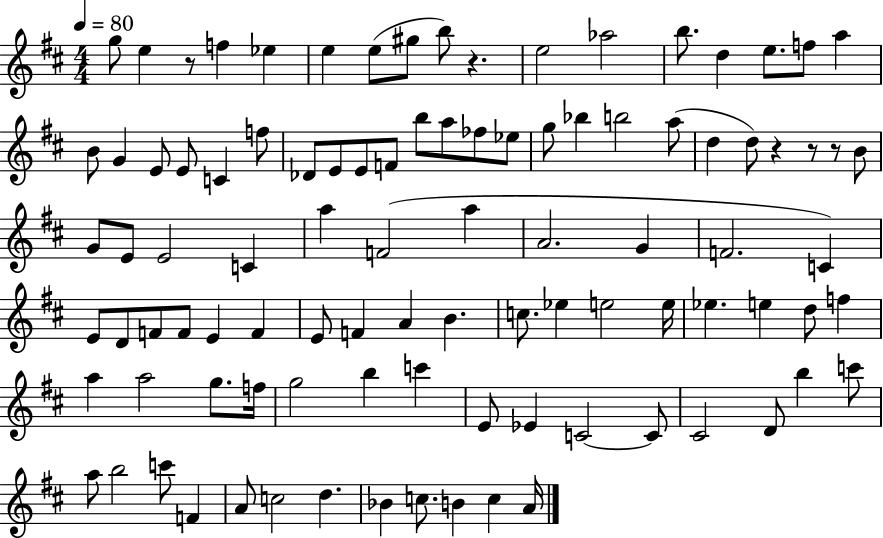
G5/e E5/q R/e F5/q Eb5/q E5/q E5/e G#5/e B5/e R/q. E5/h Ab5/h B5/e. D5/q E5/e. F5/e A5/q B4/e G4/q E4/e E4/e C4/q F5/e Db4/e E4/e E4/e F4/e B5/e A5/e Fb5/e Eb5/e G5/e Bb5/q B5/h A5/e D5/q D5/e R/q R/e R/e B4/e G4/e E4/e E4/h C4/q A5/q F4/h A5/q A4/h. G4/q F4/h. C4/q E4/e D4/e F4/e F4/e E4/q F4/q E4/e F4/q A4/q B4/q. C5/e. Eb5/q E5/h E5/s Eb5/q. E5/q D5/e F5/q A5/q A5/h G5/e. F5/s G5/h B5/q C6/q E4/e Eb4/q C4/h C4/e C#4/h D4/e B5/q C6/e A5/e B5/h C6/e F4/q A4/e C5/h D5/q. Bb4/q C5/e. B4/q C5/q A4/s